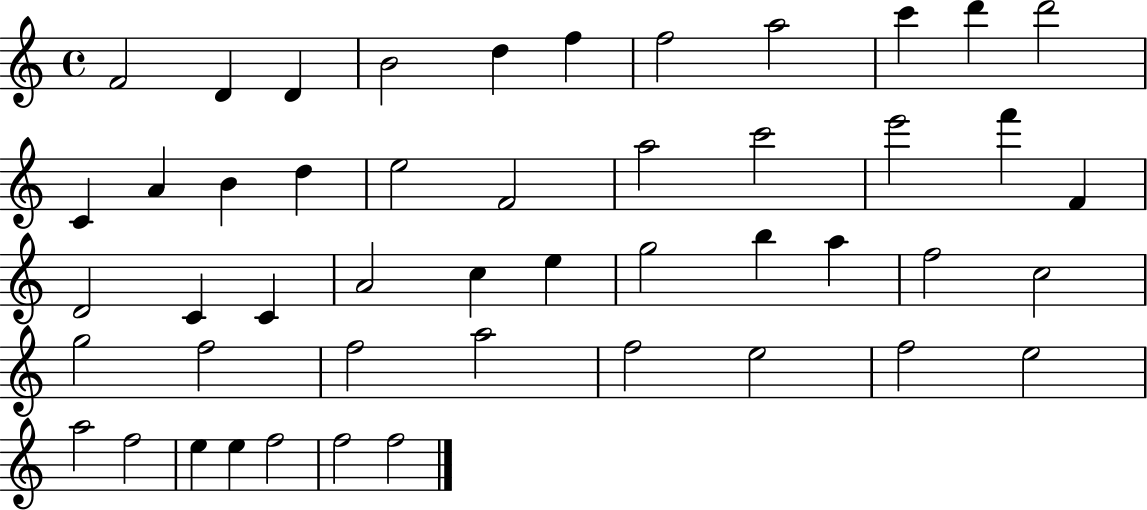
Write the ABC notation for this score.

X:1
T:
M:C
L:1/8
K:C
F4 D2 D2 | B4 d2 f2 | f4 a4 | c'2 d'2 d'4 |
C2 A2 B2 d2 | e4 F4 | a4 c'4 | e'4 f'2 F2 |
D4 C2 C2 | A4 c2 e2 | g4 b2 a2 | f4 c4 |
g4 f4 | f4 a4 | f4 e4 | f4 e4 |
a4 f4 | e2 e2 f4 | f4 f4 |]